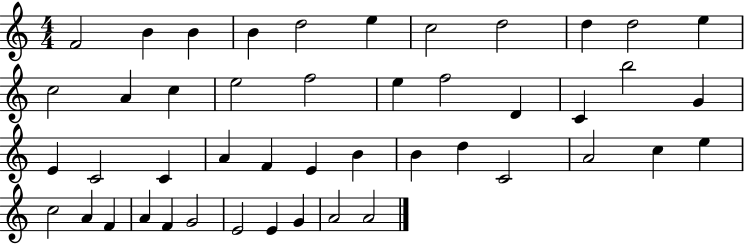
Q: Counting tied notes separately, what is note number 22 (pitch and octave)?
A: G4